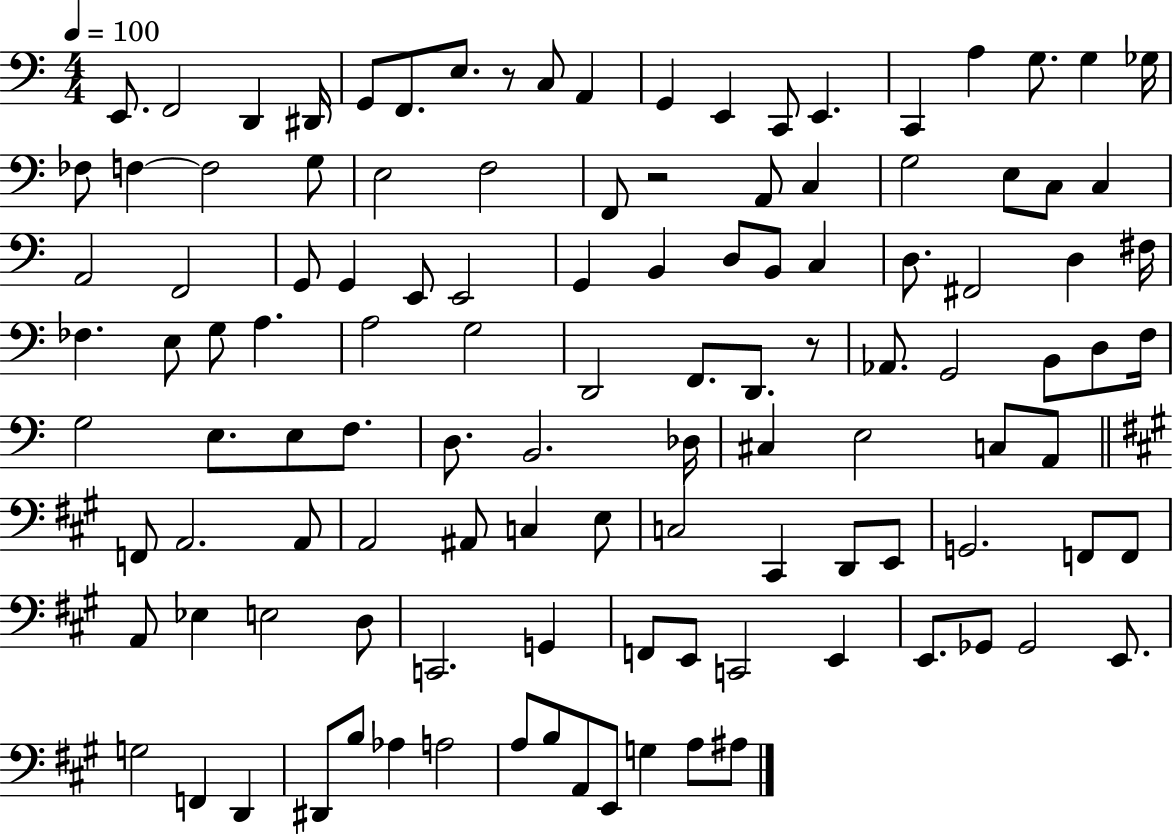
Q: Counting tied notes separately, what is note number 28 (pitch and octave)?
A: G3